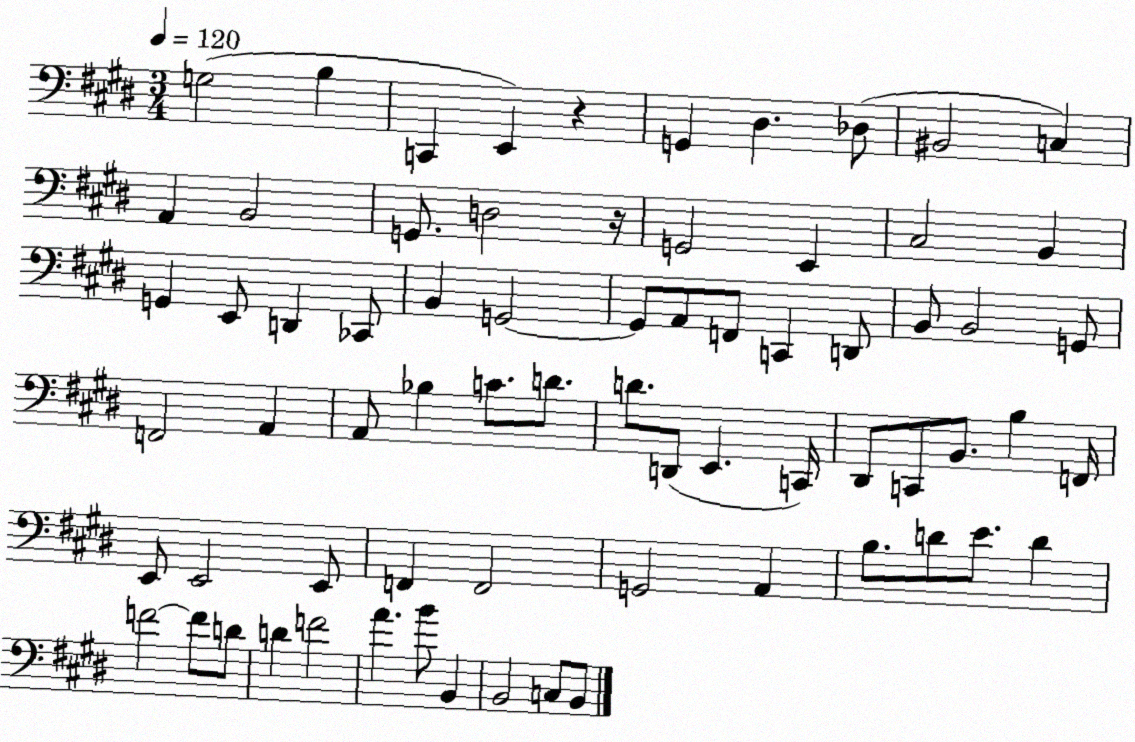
X:1
T:
M:3/4
L:1/8
Q:1/4=120
K:E clef=bass
(=G,4 B,2 | =C,,2 E,,2) z2 | =G,,2 D,3 (_D, | ^B,,4 =C,2) |
A,,2 B,,4 | =G,,3/2 =D,4 z/2 | =G,,4 E,,2 | C,4 B,,2 |
=G,,2 E,, =D,,2 _C,, | B,,2 =G,,4- | =G,, A,, =F,, =C,,2 =D,, | B,, B,,4 =G,, |
=F,,4 A,,2 | A,, _B,2 =C3/2 =D3/2 | =D3/2 (=D,, E,,3 =C,,/2) | D,, =C,, B,,3/2 B,2 =F,,/2 |
E,, E,,4 E,, | =F,,2 =F,,4 | =G,,4 A,,2 | B,3/2 =D E3/2 =D2 |
=F4- =F =D | =D2 =F4 | A3 B B,,2 | B,,4 =C, B,, |]